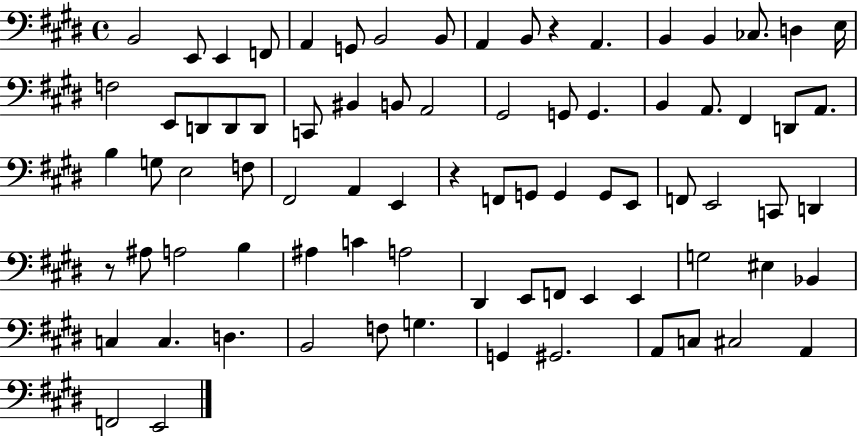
{
  \clef bass
  \time 4/4
  \defaultTimeSignature
  \key e \major
  b,2 e,8 e,4 f,8 | a,4 g,8 b,2 b,8 | a,4 b,8 r4 a,4. | b,4 b,4 ces8. d4 e16 | \break f2 e,8 d,8 d,8 d,8 | c,8 bis,4 b,8 a,2 | gis,2 g,8 g,4. | b,4 a,8. fis,4 d,8 a,8. | \break b4 g8 e2 f8 | fis,2 a,4 e,4 | r4 f,8 g,8 g,4 g,8 e,8 | f,8 e,2 c,8 d,4 | \break r8 ais8 a2 b4 | ais4 c'4 a2 | dis,4 e,8 f,8 e,4 e,4 | g2 eis4 bes,4 | \break c4 c4. d4. | b,2 f8 g4. | g,4 gis,2. | a,8 c8 cis2 a,4 | \break f,2 e,2 | \bar "|."
}